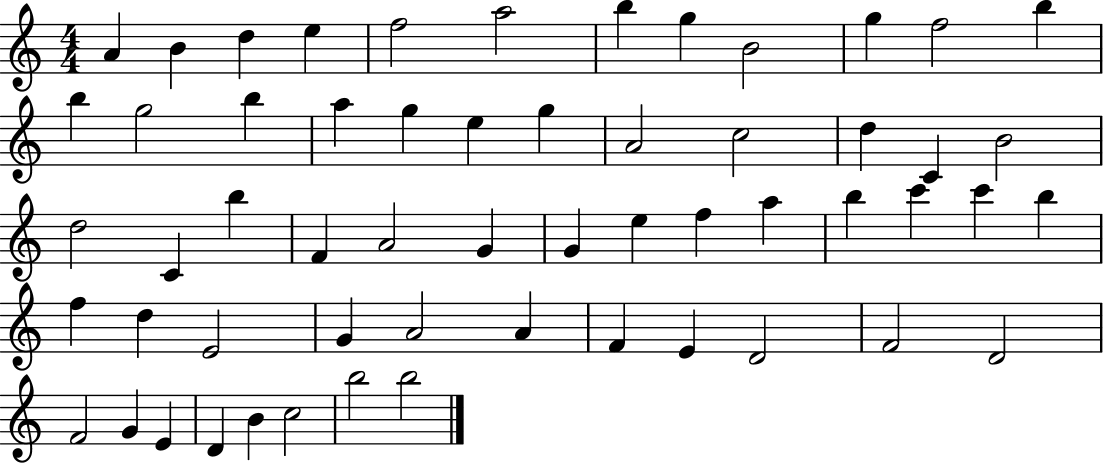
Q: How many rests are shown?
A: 0